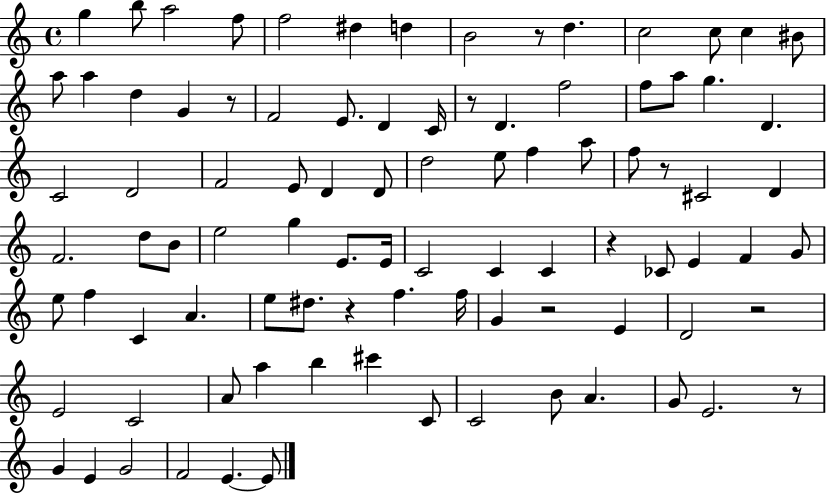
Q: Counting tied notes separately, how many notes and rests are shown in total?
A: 92